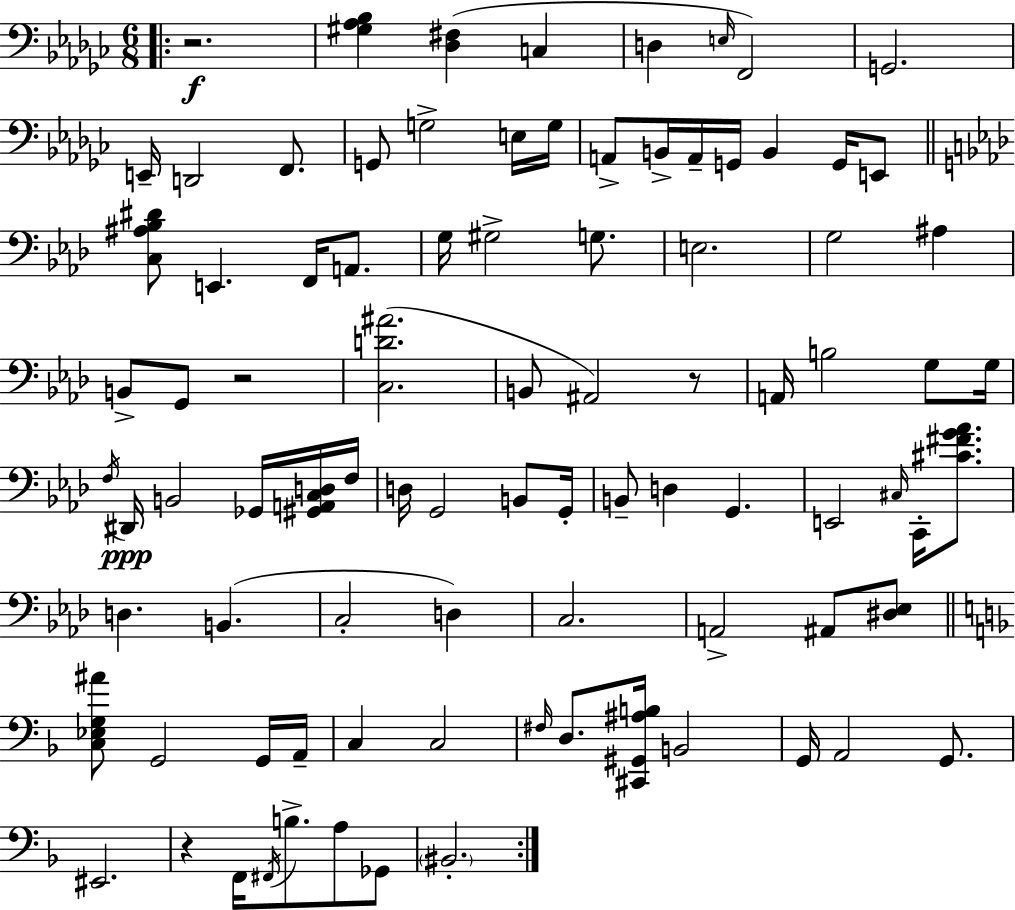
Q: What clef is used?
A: bass